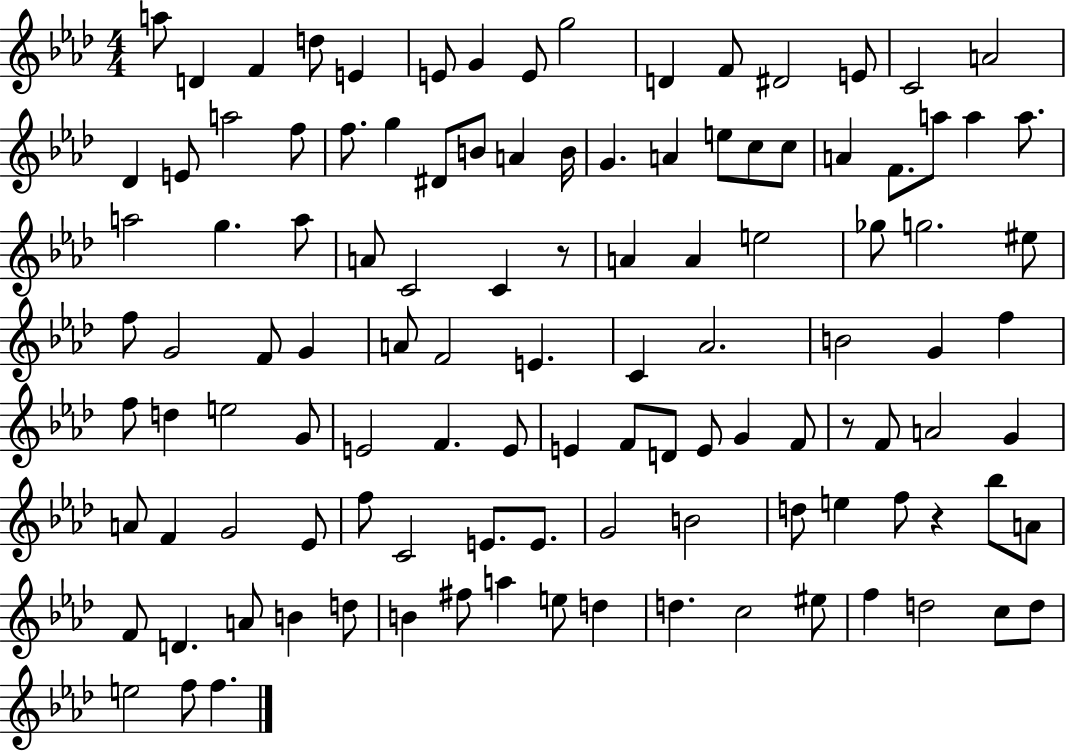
A5/e D4/q F4/q D5/e E4/q E4/e G4/q E4/e G5/h D4/q F4/e D#4/h E4/e C4/h A4/h Db4/q E4/e A5/h F5/e F5/e. G5/q D#4/e B4/e A4/q B4/s G4/q. A4/q E5/e C5/e C5/e A4/q F4/e. A5/e A5/q A5/e. A5/h G5/q. A5/e A4/e C4/h C4/q R/e A4/q A4/q E5/h Gb5/e G5/h. E#5/e F5/e G4/h F4/e G4/q A4/e F4/h E4/q. C4/q Ab4/h. B4/h G4/q F5/q F5/e D5/q E5/h G4/e E4/h F4/q. E4/e E4/q F4/e D4/e E4/e G4/q F4/e R/e F4/e A4/h G4/q A4/e F4/q G4/h Eb4/e F5/e C4/h E4/e. E4/e. G4/h B4/h D5/e E5/q F5/e R/q Bb5/e A4/e F4/e D4/q. A4/e B4/q D5/e B4/q F#5/e A5/q E5/e D5/q D5/q. C5/h E#5/e F5/q D5/h C5/e D5/e E5/h F5/e F5/q.